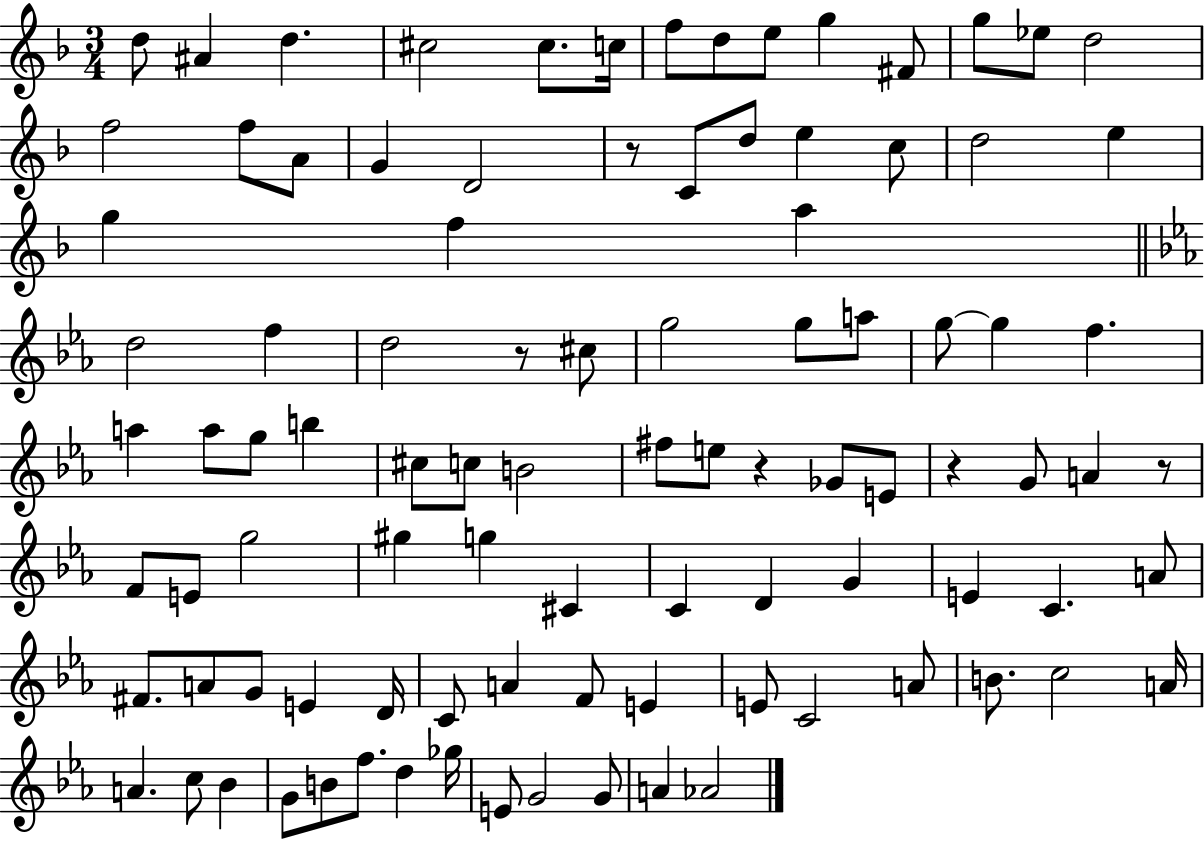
D5/e A#4/q D5/q. C#5/h C#5/e. C5/s F5/e D5/e E5/e G5/q F#4/e G5/e Eb5/e D5/h F5/h F5/e A4/e G4/q D4/h R/e C4/e D5/e E5/q C5/e D5/h E5/q G5/q F5/q A5/q D5/h F5/q D5/h R/e C#5/e G5/h G5/e A5/e G5/e G5/q F5/q. A5/q A5/e G5/e B5/q C#5/e C5/e B4/h F#5/e E5/e R/q Gb4/e E4/e R/q G4/e A4/q R/e F4/e E4/e G5/h G#5/q G5/q C#4/q C4/q D4/q G4/q E4/q C4/q. A4/e F#4/e. A4/e G4/e E4/q D4/s C4/e A4/q F4/e E4/q E4/e C4/h A4/e B4/e. C5/h A4/s A4/q. C5/e Bb4/q G4/e B4/e F5/e. D5/q Gb5/s E4/e G4/h G4/e A4/q Ab4/h